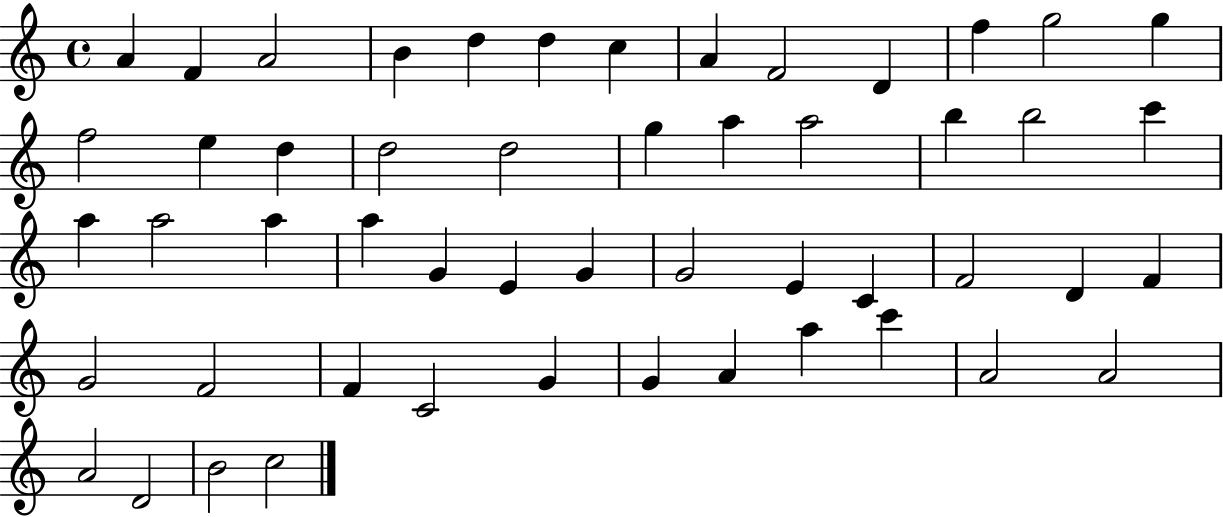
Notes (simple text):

A4/q F4/q A4/h B4/q D5/q D5/q C5/q A4/q F4/h D4/q F5/q G5/h G5/q F5/h E5/q D5/q D5/h D5/h G5/q A5/q A5/h B5/q B5/h C6/q A5/q A5/h A5/q A5/q G4/q E4/q G4/q G4/h E4/q C4/q F4/h D4/q F4/q G4/h F4/h F4/q C4/h G4/q G4/q A4/q A5/q C6/q A4/h A4/h A4/h D4/h B4/h C5/h